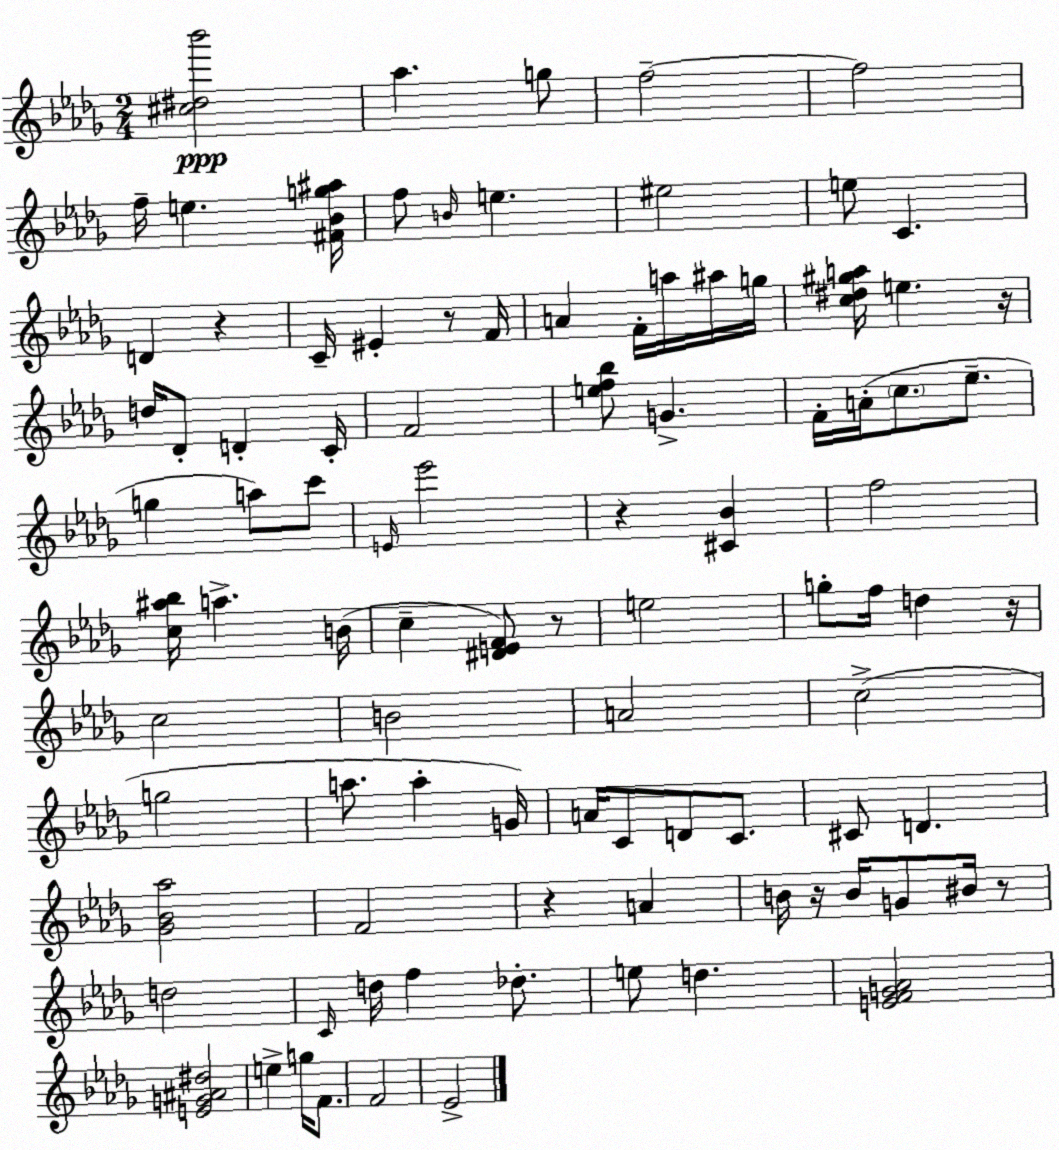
X:1
T:
M:2/4
L:1/8
K:Bbm
!ppp![^c^db']4 | a3 =g | !tenuto!f4- | f4 |
!tenuto!f/2 =e3 [^FB=g^a]/2 | f {=B/2} =e3 | ^e4 | =e C3 |
=D2 z2 | !tenuto!C/2 .^E2 z F/2 | =A2 .F/2 =a/2 ^a/2 =g/2 | [c^d^g=a]/2 =e3 z/2 |
=d/2 ._D .=D2 .C/2 | F4 | [=efb] !accent!=G3 | .F/2 (.=A/2 c3/2 !tenuto!e3/2 |
=g2 =a) c' | {=E/2} _e'4 | z2 [^CB]2 | f4 |
[c^ab]/2 !accent!=a3 (=B/2 | !tenuto!c2 [^D=EF]) z | =e4 | .=g f/2 =d2 z/2 |
c4 | =B4 | =A4 | (!accent!c4 |
=g4 | =a3/2 .=a2 =G/2) | =A/2 C =D C3/2 | ^C =D3 |
[GBa]4 | F4 | z2 =A2 | =B/2 z/2 =B/2 =G ^B/2 z |
=d4 | {C/2} =d/2 f2 ._d3/2 | =e =d3 | [=EF=GA]4 |
[=E=G^A^d]4 | !accent!=e2 =g/2 F3/2 | F4 | !accent!E4 |]